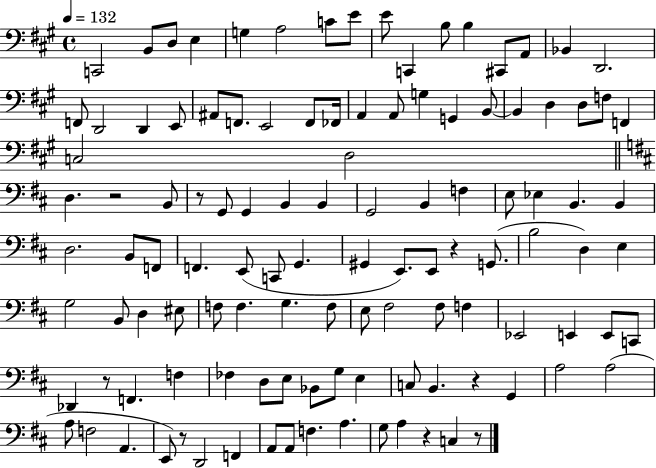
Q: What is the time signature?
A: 4/4